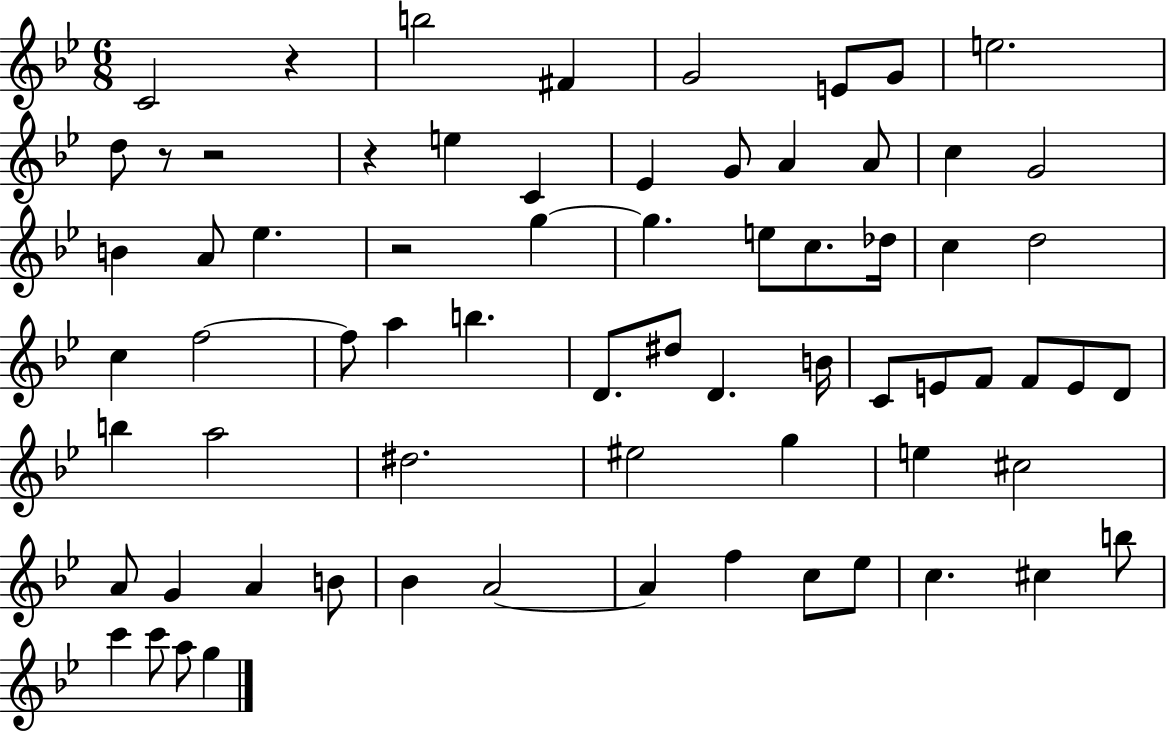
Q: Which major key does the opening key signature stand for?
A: Bb major